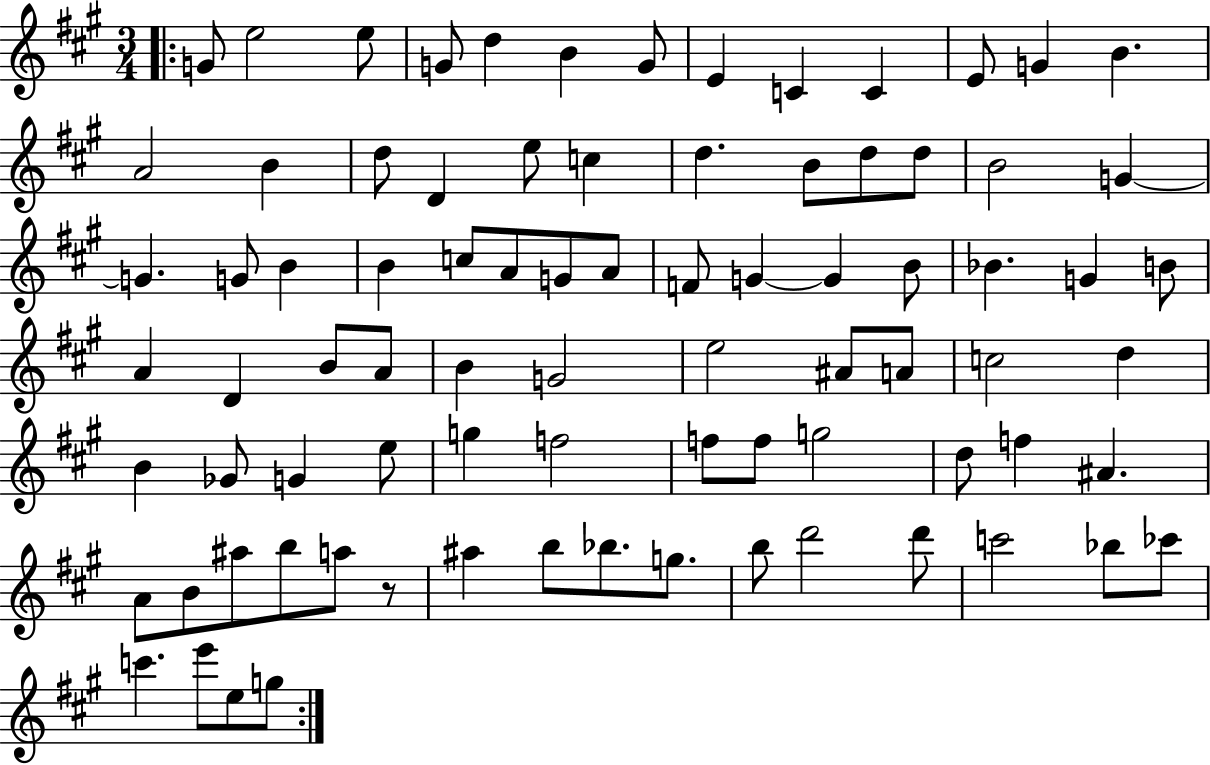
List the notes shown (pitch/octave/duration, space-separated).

G4/e E5/h E5/e G4/e D5/q B4/q G4/e E4/q C4/q C4/q E4/e G4/q B4/q. A4/h B4/q D5/e D4/q E5/e C5/q D5/q. B4/e D5/e D5/e B4/h G4/q G4/q. G4/e B4/q B4/q C5/e A4/e G4/e A4/e F4/e G4/q G4/q B4/e Bb4/q. G4/q B4/e A4/q D4/q B4/e A4/e B4/q G4/h E5/h A#4/e A4/e C5/h D5/q B4/q Gb4/e G4/q E5/e G5/q F5/h F5/e F5/e G5/h D5/e F5/q A#4/q. A4/e B4/e A#5/e B5/e A5/e R/e A#5/q B5/e Bb5/e. G5/e. B5/e D6/h D6/e C6/h Bb5/e Cb6/e C6/q. E6/e E5/e G5/e